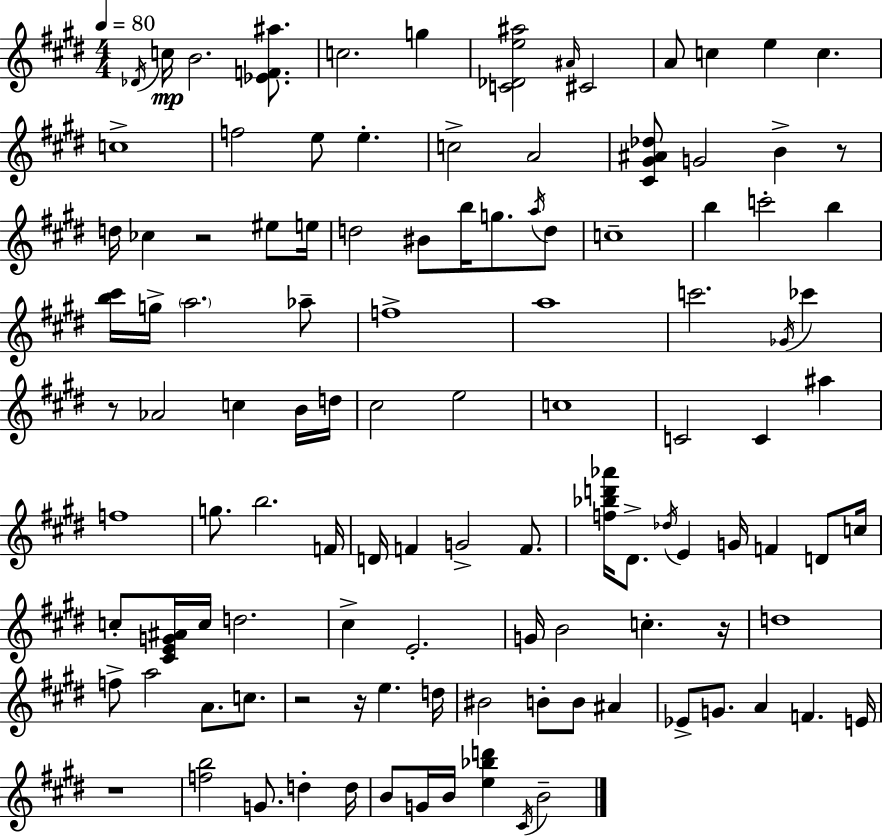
X:1
T:
M:4/4
L:1/8
Q:1/4=80
K:E
{/_D/2} !mp!=c/2 B6 [_E=F^a]3/2 | =c6 =g2 | [=C_De^a]4 {^A/2} ^C4 | A =c2 e2 =c3 |
!accent!=c8 | =f4 e .e3 | !accent!=c4 A4 | [CG^A_d] =G4 !accent!B2 z |
=d/2 _c2 z4 ^e =e/2 | =d4 ^B =b/2 =g3/2 {/a/2} =d | !tenuto!=c8 | b2 .=c'4 b2 |
[bc']/2 !accent!=g/2 a6 !tenuto!_a | !accent!=f8 | a8 | =c'6 {/_G/2} _c'2 |
z _A4 =c2 B/2 =d/2 | c4 e4 | =c8 | =C4 =C2 ^a2 |
=f8 | =g3/2 b6 =F/2 | =D/2 =F2 !accent!=G4 =F3/2 | [=f_b=d'_a']/2 !accent!^D3/2 {/_d/2} E2 =G/2 =F2 =D =c/2 |
.=c [^CE=G^A]/2 =c/2 =d6 | !accent!c2 .E6 | =G/2 B4 .=c3 z/2 | =d8 |
!accent!=f a4 A3/2 =c3/2 | z4 z/2 e3 =d/2 | ^B4 .=B =B ^A2 | !accent!_E =G3/2 A2 =F3 =E/2 |
z8 | [=fb]4 =G3/2 .=d2 =d/2 | B =G/2 B/2 [e_b=d']2 {/C/2} !tenuto!=B4 |]